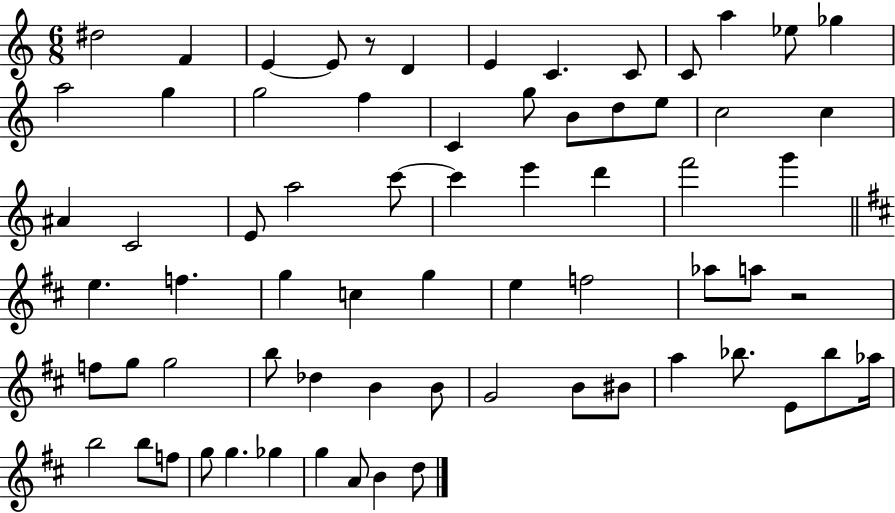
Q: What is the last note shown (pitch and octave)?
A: D5